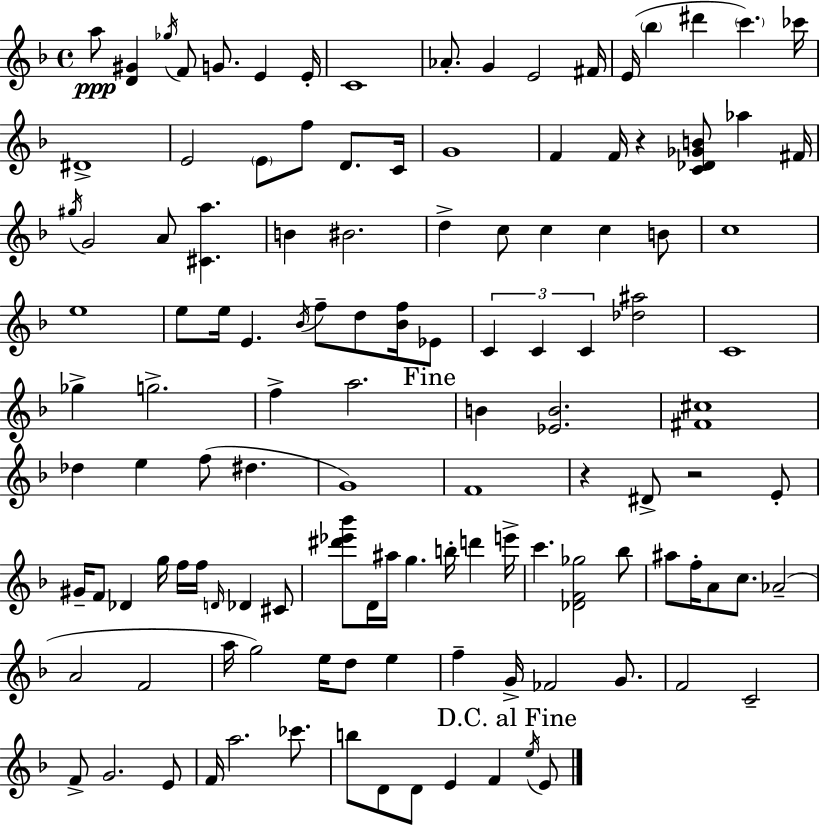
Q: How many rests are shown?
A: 3